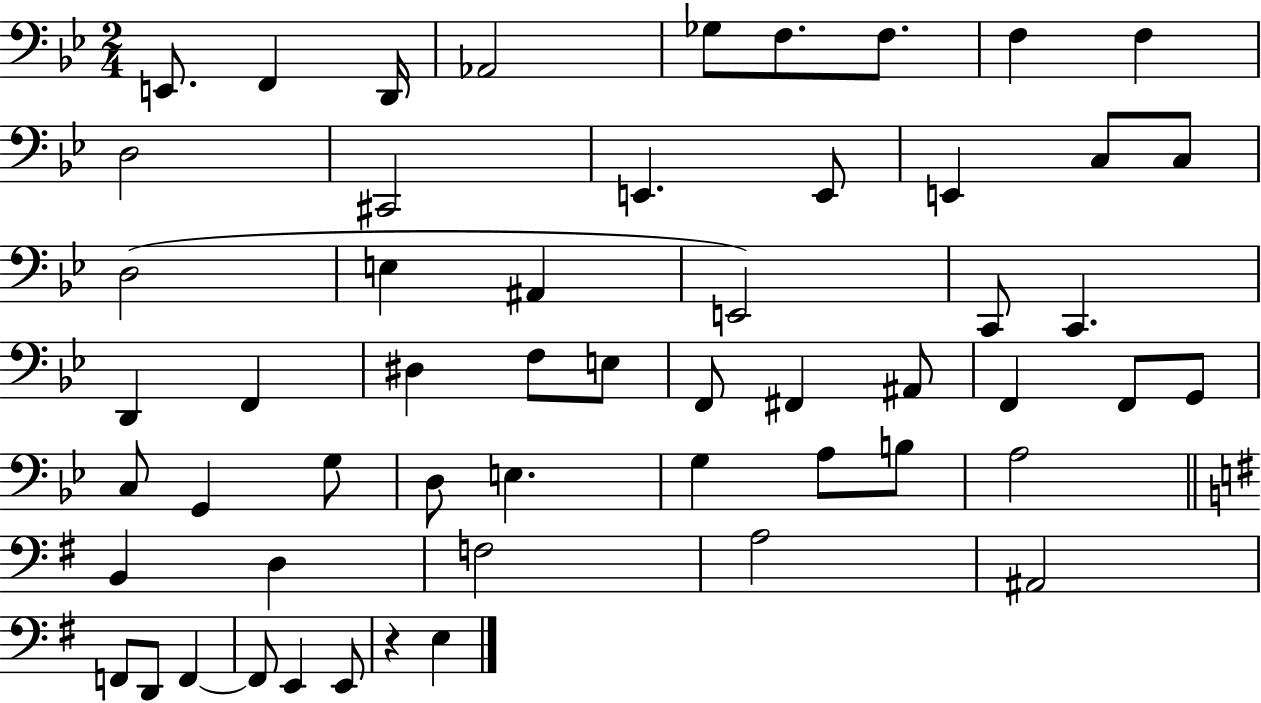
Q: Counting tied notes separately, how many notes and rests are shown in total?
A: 55